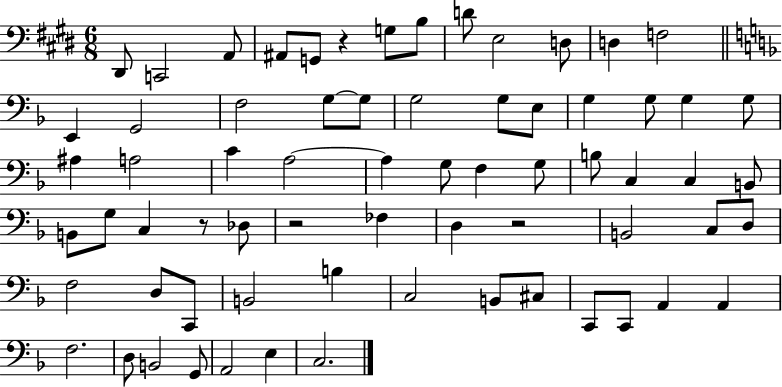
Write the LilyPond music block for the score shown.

{
  \clef bass
  \numericTimeSignature
  \time 6/8
  \key e \major
  dis,8 c,2 a,8 | ais,8 g,8 r4 g8 b8 | d'8 e2 d8 | d4 f2 | \break \bar "||" \break \key f \major e,4 g,2 | f2 g8~ g8 | g2 g8 e8 | g4 g8 g4 g8 | \break ais4 a2 | c'4 a2~ | a4 g8 f4 g8 | b8 c4 c4 b,8 | \break b,8 g8 c4 r8 des8 | r2 fes4 | d4 r2 | b,2 c8 d8 | \break f2 d8 c,8 | b,2 b4 | c2 b,8 cis8 | c,8 c,8 a,4 a,4 | \break f2. | d8 b,2 g,8 | a,2 e4 | c2. | \break \bar "|."
}